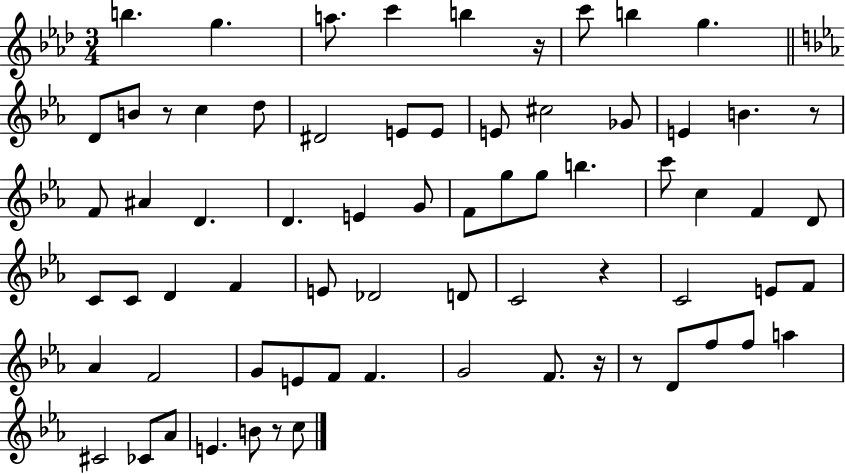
X:1
T:
M:3/4
L:1/8
K:Ab
=b3 g3 | =a3/2 c'2 =b2 z/2 | c' =b2 g3 ||
K:Eb
D =B z c2 d | ^D4 =E =E | =E ^c4 _G | =E2 =B3 z |
F ^A2 D3 | D3 =E2 G | F g g =b3 | c' c2 F2 D |
C C D2 F2 | =E _D4 =D | C4 z2 | C4 =E F |
A2 F4 | G =E F F3 | G4 F3/2 z/2 | z D f f =a2 |
^C4 _C A | =E3 =B z c |]